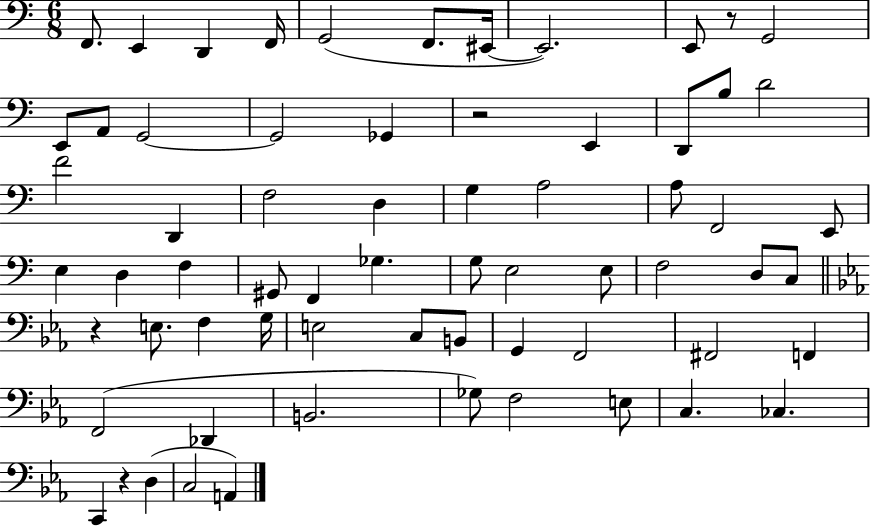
F2/e. E2/q D2/q F2/s G2/h F2/e. E#2/s E#2/h. E2/e R/e G2/h E2/e A2/e G2/h G2/h Gb2/q R/h E2/q D2/e B3/e D4/h F4/h D2/q F3/h D3/q G3/q A3/h A3/e F2/h E2/e E3/q D3/q F3/q G#2/e F2/q Gb3/q. G3/e E3/h E3/e F3/h D3/e C3/e R/q E3/e. F3/q G3/s E3/h C3/e B2/e G2/q F2/h F#2/h F2/q F2/h Db2/q B2/h. Gb3/e F3/h E3/e C3/q. Cb3/q. C2/q R/q D3/q C3/h A2/q